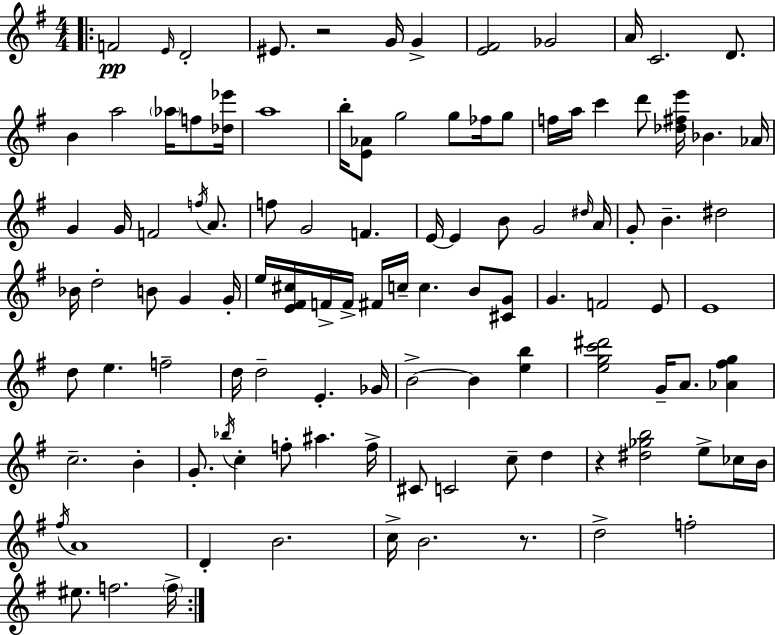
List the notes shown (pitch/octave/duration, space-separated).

F4/h {E4/s} D4/h E#4/e. R/h G4/s G4/q [E4,F#4]/h Gb4/h A4/s C4/h. D4/e. B4/q A5/h Ab5/s F5/e [Db5,Eb6]/s A5/w B5/s [E4,Ab4]/e G5/h G5/e Fb5/s G5/e F5/s A5/s C6/q D6/e [Db5,F#5,E6]/s Bb4/q. Ab4/s G4/q G4/s F4/h {F5/s} A4/e. F5/e G4/h F4/q. E4/s E4/q B4/e G4/h {D#5/s} A4/s G4/e B4/q. D#5/h Bb4/s D5/h B4/e G4/q G4/s E5/s [E4,F#4,C#5]/s F4/s F4/s F#4/s C5/s C5/q. B4/e [C#4,G4]/e G4/q. F4/h E4/e E4/w D5/e E5/q. F5/h D5/s D5/h E4/q. Gb4/s B4/h B4/q [E5,B5]/q [E5,G5,C6,D#6]/h G4/s A4/e. [Ab4,F#5,G5]/q C5/h. B4/q G4/e. {Bb5/s} C5/q F5/e A#5/q. F5/s C#4/e C4/h C5/e D5/q R/q [D#5,Gb5,B5]/h E5/e Cb5/s B4/s {F#5/s} A4/w D4/q B4/h. C5/s B4/h. R/e. D5/h F5/h E#5/e. F5/h. F5/s